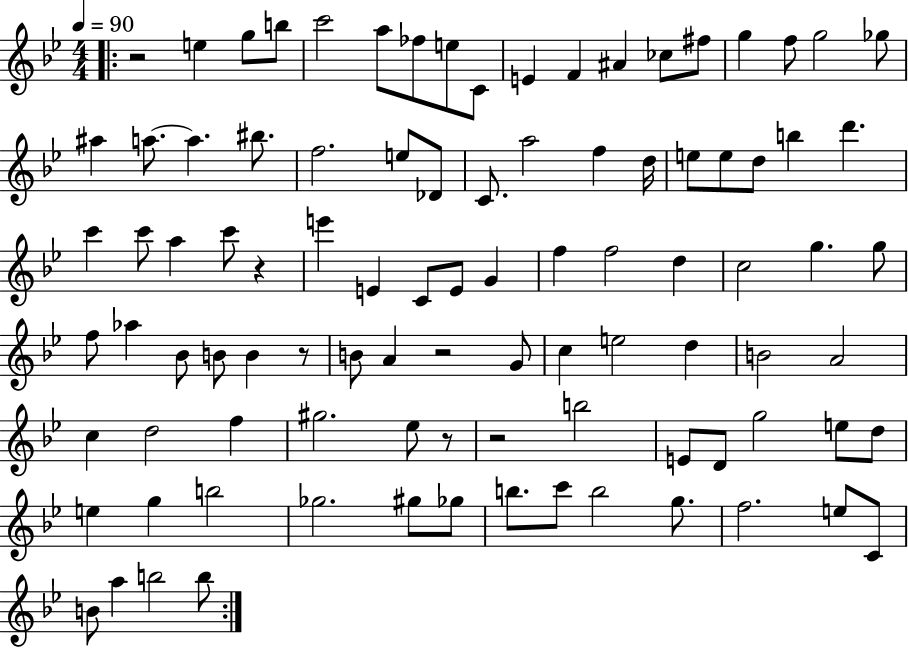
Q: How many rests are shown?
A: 6